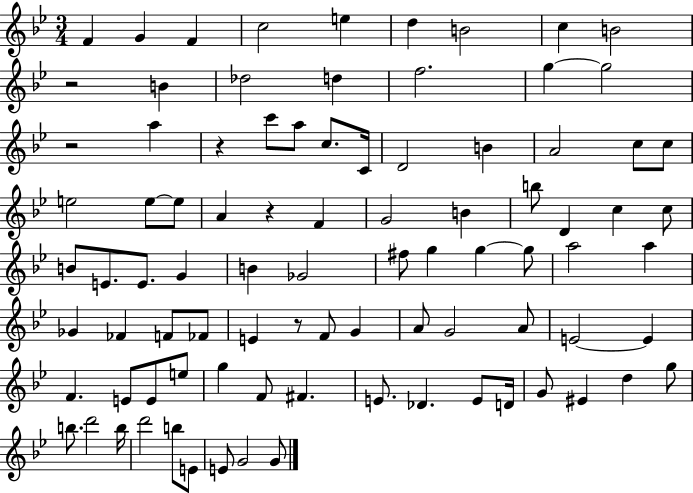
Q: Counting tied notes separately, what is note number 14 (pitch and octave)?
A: G5